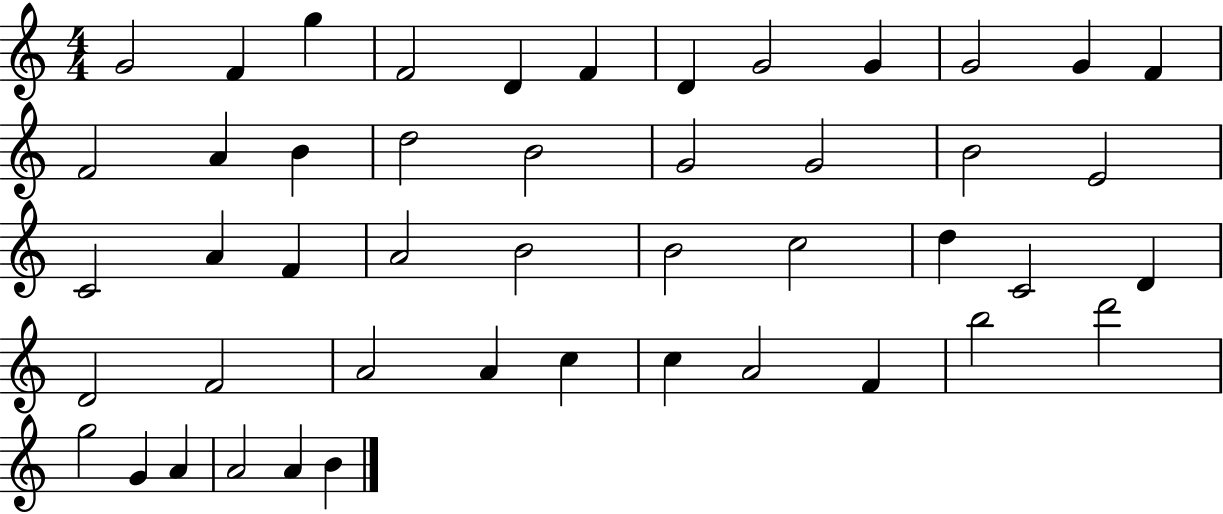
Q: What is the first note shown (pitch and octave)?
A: G4